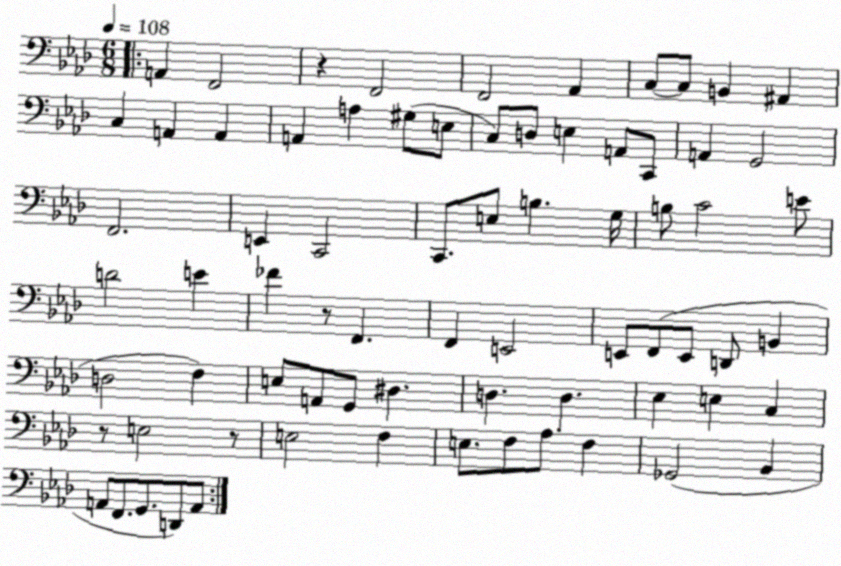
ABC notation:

X:1
T:
M:6/8
L:1/8
Q:1/4=108
K:Ab clef=bass
|: =A,,2 F,,4 | z2 F,,4 | F,,4 A,,2 | C,- C, =B,,2 ^A,,2 |
C,2 =A,,2 =A,,2 | =A,,2 =A,2 (^G, =E, | C,) =D, =E,2 =A,, C,, | =A,,2 G,,4 |
F,,6 | =E,,2 C,,4 | C,,3/2 =E, =B,3 G,/2 | =B, C4 =E |
=D4 =E2 | _F2 z =F,,3 | F,,2 =E,,4 | =E,, (F,, =E,, =D,, =B,,2 |
=D,4 F,2) | =E, =A,, G,, ^D,3 | =D,3 =D,3 | E,2 =E,2 C,2 |
z =E,4 z | =E,4 F,2 | =E,3/2 F, A,3/2 F,2 | (_G,,4 B,,2 |
=A,, F,,3/2 G,,3/2 =D,,) =A,, :|